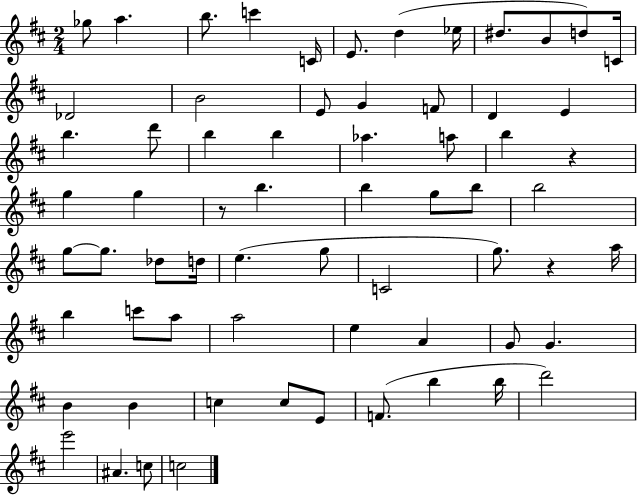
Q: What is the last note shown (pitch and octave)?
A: C5